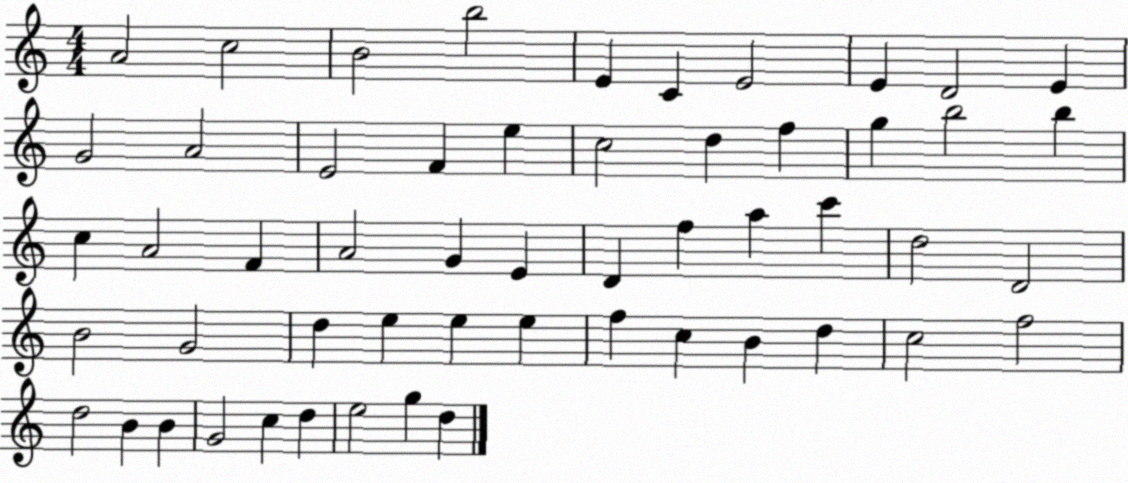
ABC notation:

X:1
T:
M:4/4
L:1/8
K:C
A4 c4 | B4 b4 | E2 C2 E4 | E2 D4 E2 |
G4 A4 | E4 F2 e2 | c4 d2 f2 | g2 b4 b2 |
c2 A4 F2 | A4 G2 E2 | D2 f2 a2 c'2 | d4 D4 |
B4 G4 | d2 e2 e2 e2 | f2 c2 B2 d2 | c4 f4 |
d4 B2 B2 | G4 c2 d2 | e4 g2 d2 |]